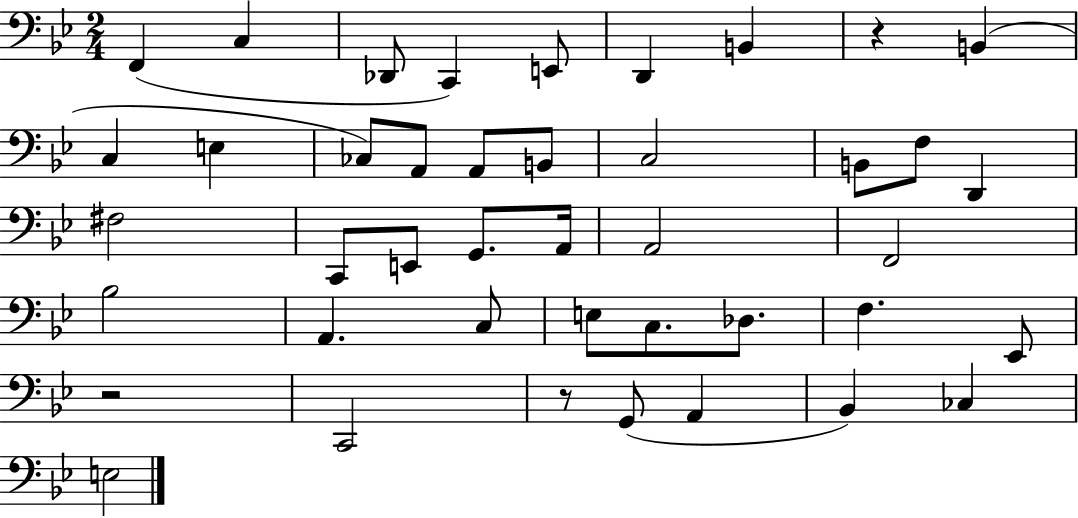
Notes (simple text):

F2/q C3/q Db2/e C2/q E2/e D2/q B2/q R/q B2/q C3/q E3/q Cb3/e A2/e A2/e B2/e C3/h B2/e F3/e D2/q F#3/h C2/e E2/e G2/e. A2/s A2/h F2/h Bb3/h A2/q. C3/e E3/e C3/e. Db3/e. F3/q. Eb2/e R/h C2/h R/e G2/e A2/q Bb2/q Cb3/q E3/h